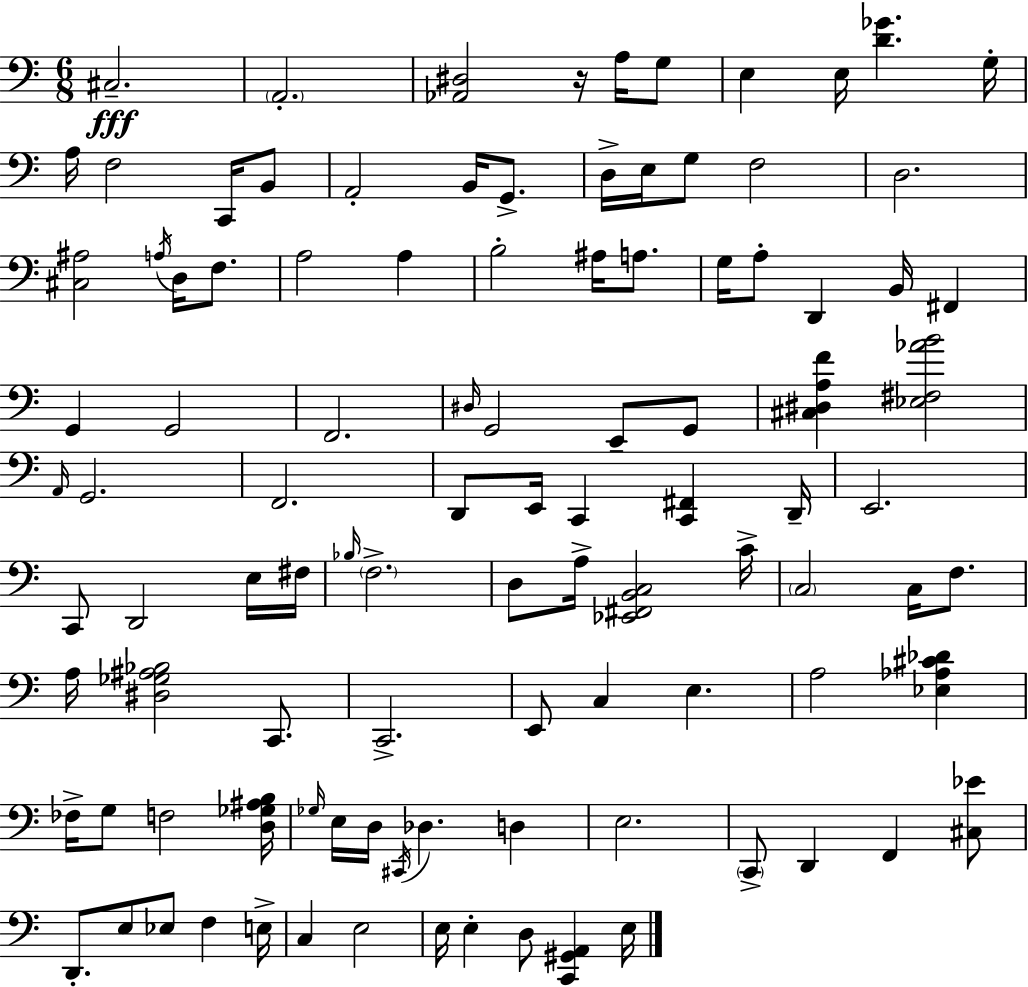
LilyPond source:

{
  \clef bass
  \numericTimeSignature
  \time 6/8
  \key a \minor
  cis2.--\fff | \parenthesize a,2.-. | <aes, dis>2 r16 a16 g8 | e4 e16 <d' ges'>4. g16-. | \break a16 f2 c,16 b,8 | a,2-. b,16 g,8.-> | d16-> e16 g8 f2 | d2. | \break <cis ais>2 \acciaccatura { a16 } d16 f8. | a2 a4 | b2-. ais16 a8. | g16 a8-. d,4 b,16 fis,4 | \break g,4 g,2 | f,2. | \grace { dis16 } g,2 e,8-- g,8 | <cis dis a f'>4 <ees fis aes' b'>2 | \break \grace { a,16 } g,2. | f,2. | d,8 e,16 c,4 <c, fis,>4 d,16-- | e,2. | \break c,8 d,2 e16 fis16 | \grace { bes16 } \parenthesize f2.-> | d8 a16-> <ees, fis, b, c>2 c'16-> | \parenthesize c2 c16 f8. | \break a16 <dis ges ais bes>2 c,8. | c,2.-> | e,8 c4 e4. | a2 <ees aes cis' des'>4 | \break fes16-> g8 f2 <d ges ais b>16 | \grace { ges16 } e16 d16 \acciaccatura { cis,16 } des4. d4 | e2. | \parenthesize c,8-> d,4 f,4 <cis ees'>8 | \break d,8.-. e8 ees8 f4 e16-> | c4 e2 | e16 e4-. d8 <c, gis, a,>4 e16 | \bar "|."
}